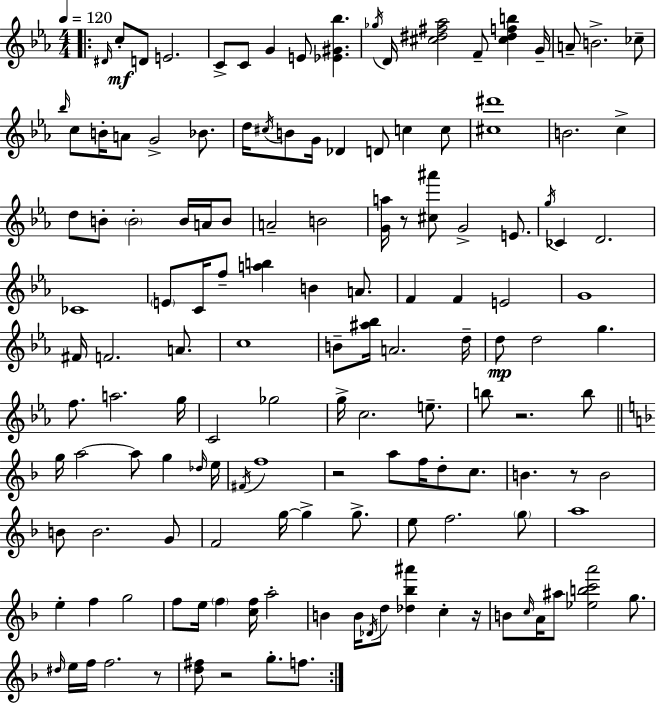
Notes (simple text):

{D#4/s} C5/e D4/e E4/h. C4/e C4/e G4/q E4/e [Eb4,G#4,Bb5]/q. {Gb5/s} D4/s [C#5,D#5,F#5,Ab5]/h F4/e [C#5,D#5,F5,B5]/q G4/s A4/e B4/h. Cb5/e {Bb5/s} C5/e B4/s A4/e G4/h Bb4/e. D5/s {C#5/s} B4/e G4/s Db4/q D4/e C5/q C5/e [C#5,D#6]/w B4/h. C5/q D5/e B4/e B4/h B4/s A4/s B4/e A4/h B4/h [G4,A5]/s R/e [C#5,A#6]/e G4/h E4/e. {G5/s} Cb4/q D4/h. Cb4/w E4/e C4/s F5/e [A5,B5]/q B4/q A4/e. F4/q F4/q E4/h G4/w F#4/s F4/h. A4/e. C5/w B4/e [A#5,Bb5]/s A4/h. D5/s D5/e D5/h G5/q. F5/e. A5/h. G5/s C4/h Gb5/h G5/s C5/h. E5/e. B5/e R/h. B5/e G5/s A5/h A5/e G5/q {Db5/s} E5/s {F#4/s} F5/w R/h A5/e F5/s D5/e C5/e. B4/q. R/e B4/h B4/e B4/h. G4/e F4/h G5/s G5/q G5/e. E5/e F5/h. G5/e A5/w E5/q F5/q G5/h F5/e E5/s F5/q [C5,F5]/s A5/h B4/q B4/s {Db4/s} D5/e [Db5,Bb5,A#6]/q C5/q R/s B4/e {C5/s} A4/s A#5/e [Eb5,B5,C6,A6]/h G5/e. {D#5/s} E5/s F5/s F5/h. R/e [D5,F#5]/e R/h G5/e. F5/e.